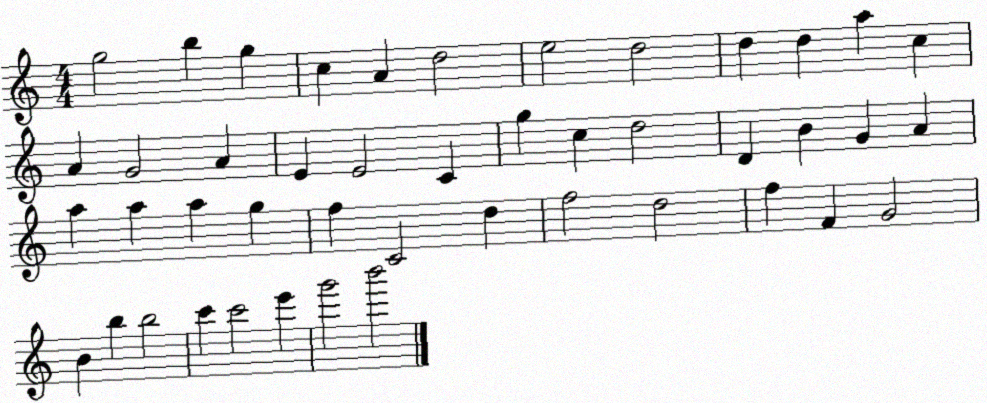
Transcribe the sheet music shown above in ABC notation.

X:1
T:
M:4/4
L:1/8
K:C
g4 b2 g2 | c2 A2 d4 | e4 d4 | d2 d2 a2 c2 |
A2 G4 A2 | E2 E4 C2 | g2 c2 d4 | D2 B2 G2 A2 |
a2 a2 a2 g2 | f2 C4 d2 | f4 d4 | f2 F2 G4 |
B2 b2 b4 | c'2 c'4 e'2 | g'4 b'4 |]